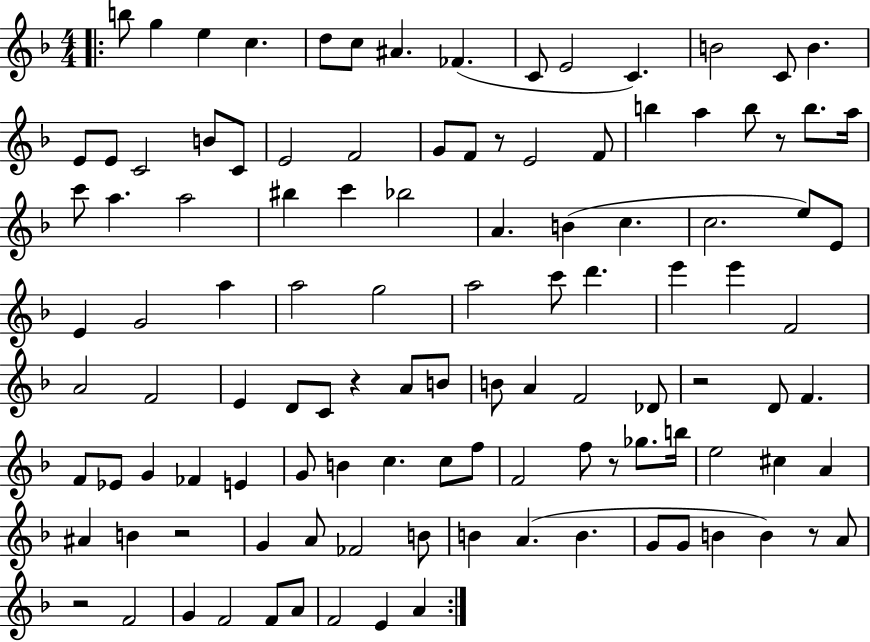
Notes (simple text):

B5/e G5/q E5/q C5/q. D5/e C5/e A#4/q. Fb4/q. C4/e E4/h C4/q. B4/h C4/e B4/q. E4/e E4/e C4/h B4/e C4/e E4/h F4/h G4/e F4/e R/e E4/h F4/e B5/q A5/q B5/e R/e B5/e. A5/s C6/e A5/q. A5/h B#5/q C6/q Bb5/h A4/q. B4/q C5/q. C5/h. E5/e E4/e E4/q G4/h A5/q A5/h G5/h A5/h C6/e D6/q. E6/q E6/q F4/h A4/h F4/h E4/q D4/e C4/e R/q A4/e B4/e B4/e A4/q F4/h Db4/e R/h D4/e F4/q. F4/e Eb4/e G4/q Fb4/q E4/q G4/e B4/q C5/q. C5/e F5/e F4/h F5/e R/e Gb5/e. B5/s E5/h C#5/q A4/q A#4/q B4/q R/h G4/q A4/e Fb4/h B4/e B4/q A4/q. B4/q. G4/e G4/e B4/q B4/q R/e A4/e R/h F4/h G4/q F4/h F4/e A4/e F4/h E4/q A4/q